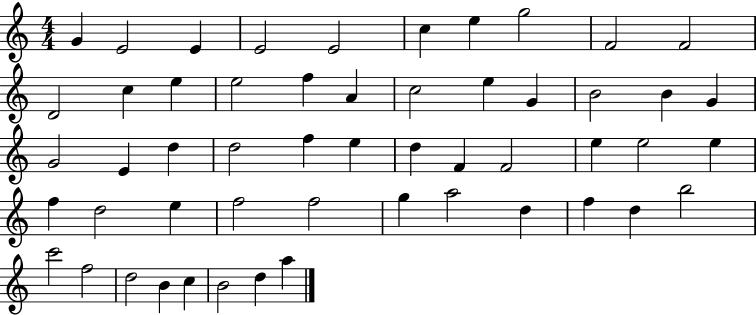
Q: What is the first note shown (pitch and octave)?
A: G4